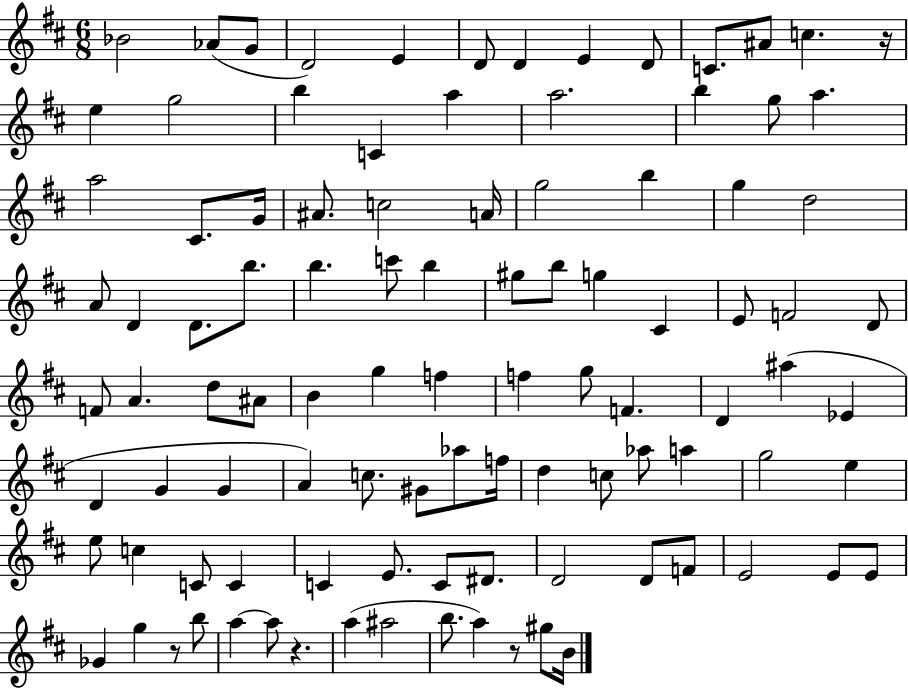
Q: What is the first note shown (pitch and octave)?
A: Bb4